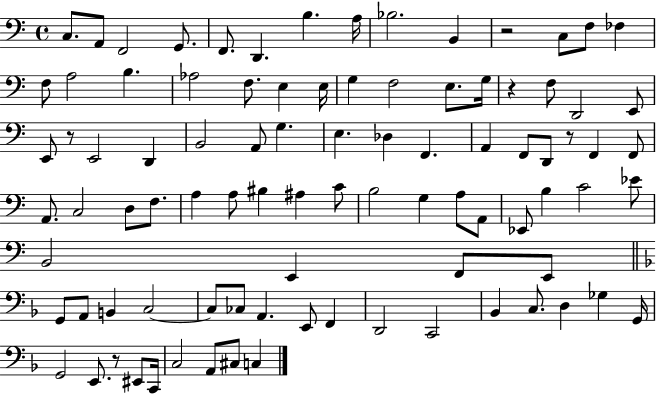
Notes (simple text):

C3/e. A2/e F2/h G2/e. F2/e. D2/q. B3/q. A3/s Bb3/h. B2/q R/h C3/e F3/e Fb3/q F3/e A3/h B3/q. Ab3/h F3/e. E3/q E3/s G3/q F3/h E3/e. G3/s R/q F3/e D2/h E2/e E2/e R/e E2/h D2/q B2/h A2/e G3/q. E3/q. Db3/q F2/q. A2/q F2/e D2/e R/e F2/q F2/e A2/e. C3/h D3/e F3/e. A3/q A3/e B#3/q A#3/q C4/e B3/h G3/q A3/e A2/e Eb2/e B3/q C4/h Eb4/e B2/h E2/q F2/e E2/e G2/e A2/e B2/q C3/h C3/e Cb3/e A2/q. E2/e F2/q D2/h C2/h Bb2/q C3/e. D3/q Gb3/q G2/s G2/h E2/e. R/e E#2/e C2/s C3/h A2/e C#3/e C3/q